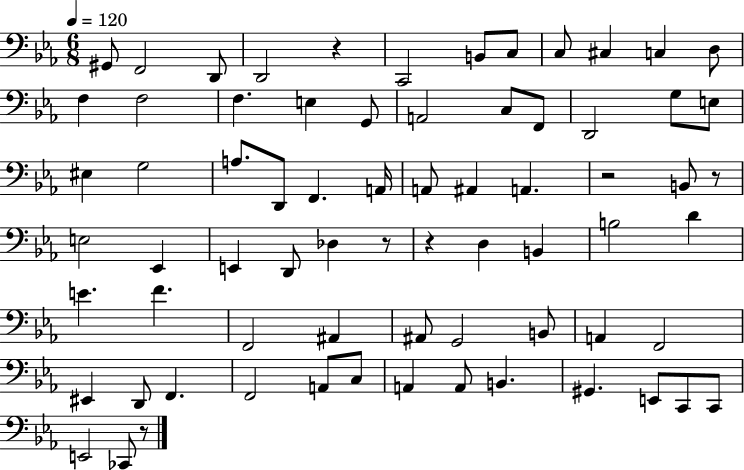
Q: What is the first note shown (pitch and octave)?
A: G#2